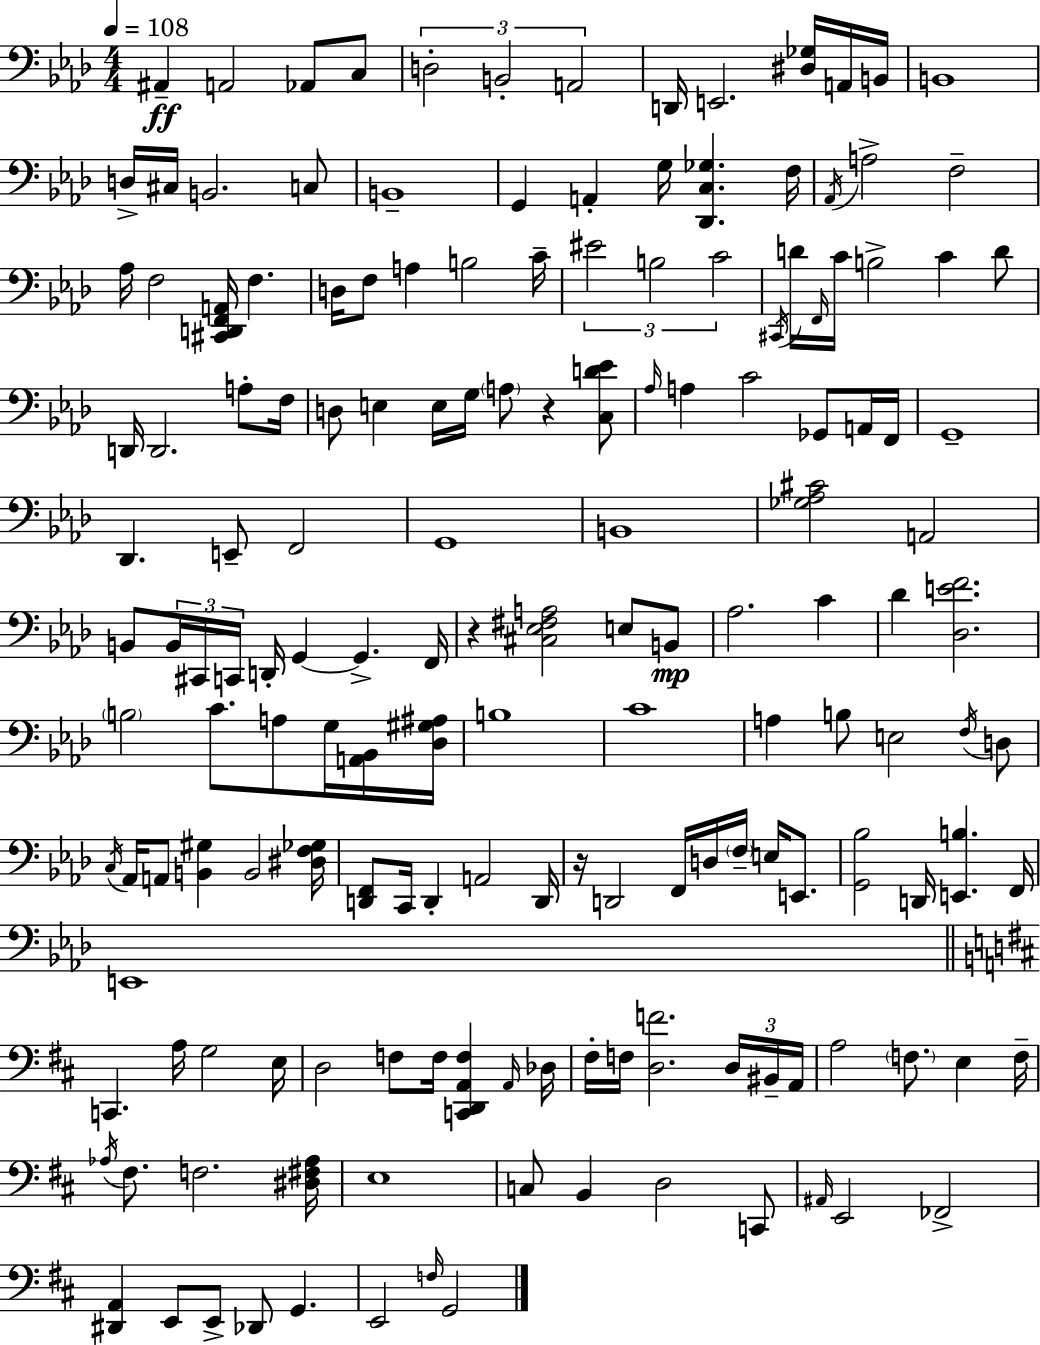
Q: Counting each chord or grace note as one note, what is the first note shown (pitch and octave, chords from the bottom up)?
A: A#2